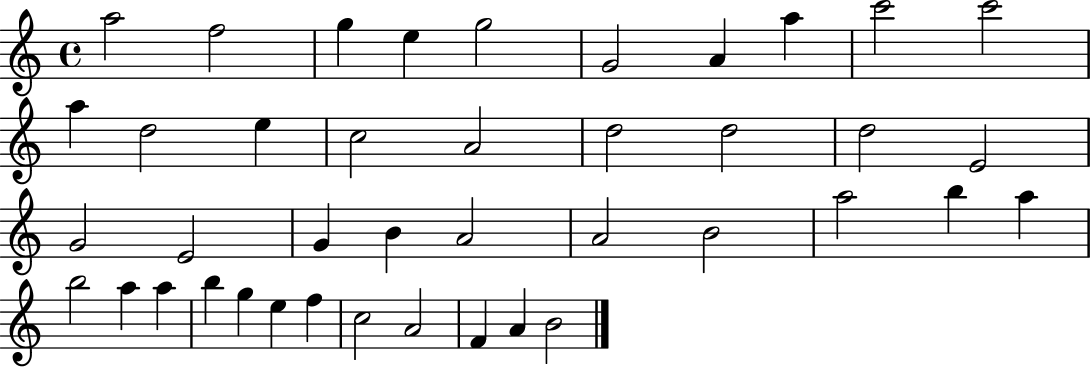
{
  \clef treble
  \time 4/4
  \defaultTimeSignature
  \key c \major
  a''2 f''2 | g''4 e''4 g''2 | g'2 a'4 a''4 | c'''2 c'''2 | \break a''4 d''2 e''4 | c''2 a'2 | d''2 d''2 | d''2 e'2 | \break g'2 e'2 | g'4 b'4 a'2 | a'2 b'2 | a''2 b''4 a''4 | \break b''2 a''4 a''4 | b''4 g''4 e''4 f''4 | c''2 a'2 | f'4 a'4 b'2 | \break \bar "|."
}